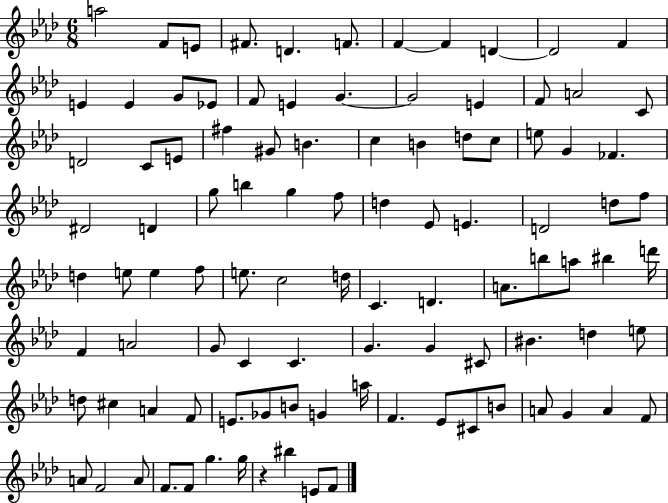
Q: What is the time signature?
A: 6/8